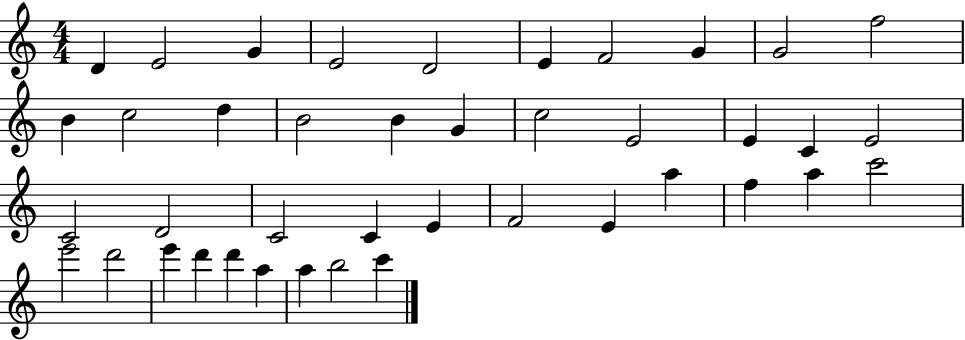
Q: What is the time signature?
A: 4/4